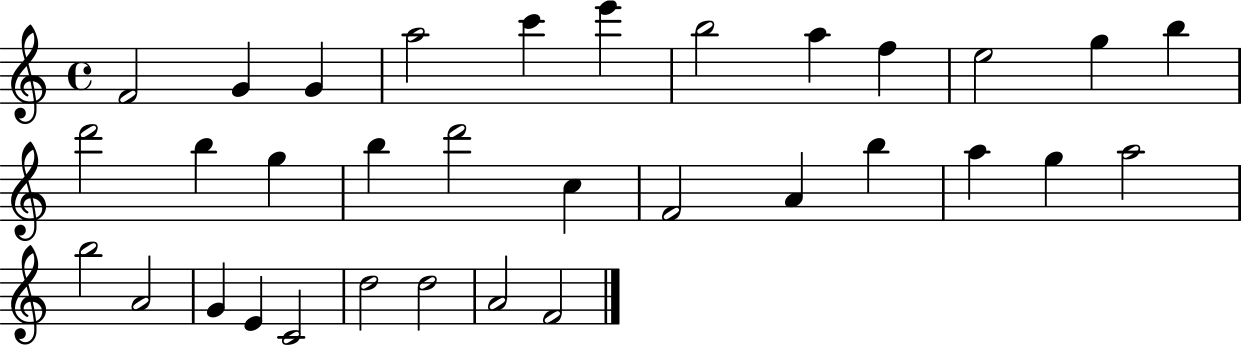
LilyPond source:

{
  \clef treble
  \time 4/4
  \defaultTimeSignature
  \key c \major
  f'2 g'4 g'4 | a''2 c'''4 e'''4 | b''2 a''4 f''4 | e''2 g''4 b''4 | \break d'''2 b''4 g''4 | b''4 d'''2 c''4 | f'2 a'4 b''4 | a''4 g''4 a''2 | \break b''2 a'2 | g'4 e'4 c'2 | d''2 d''2 | a'2 f'2 | \break \bar "|."
}